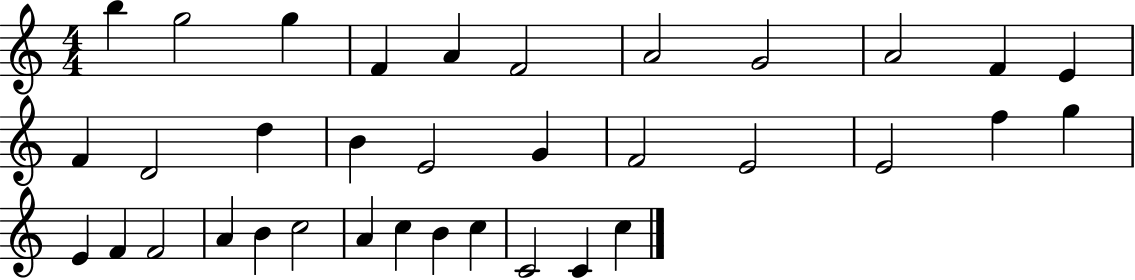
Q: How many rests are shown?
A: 0